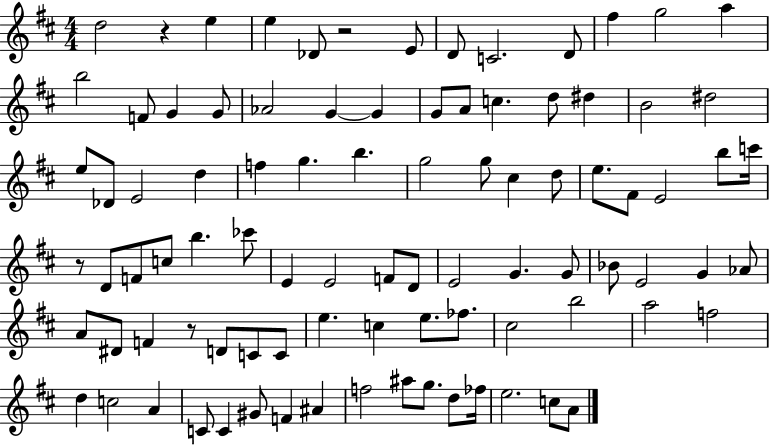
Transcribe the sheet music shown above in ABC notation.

X:1
T:
M:4/4
L:1/8
K:D
d4 z2 e2 | e2 _D z4 E | D =C6 D | f2 g4 a2 |
b4 =F G2 G | _A4 G2- G2 | G A =c3 d ^d2 | B4 ^d4 |
e _D E4 =d2 | =f2 g3 b3 | g4 g c2 d | e3/2 F E4 b =c'/2 |
z D =F =c b3 _c' | E2 E4 =F D | E4 G3 G | _B E4 G2 _A |
A ^D =F2 z =D =C =C | e3 =c2 e3/2 _f3/2 | c4 b4 | a4 =f4 |
d2 =c4 A2 | =C =C2 ^G =F2 ^A2 | =f4 ^a g3/2 d _f/2 | e6 =c A |]